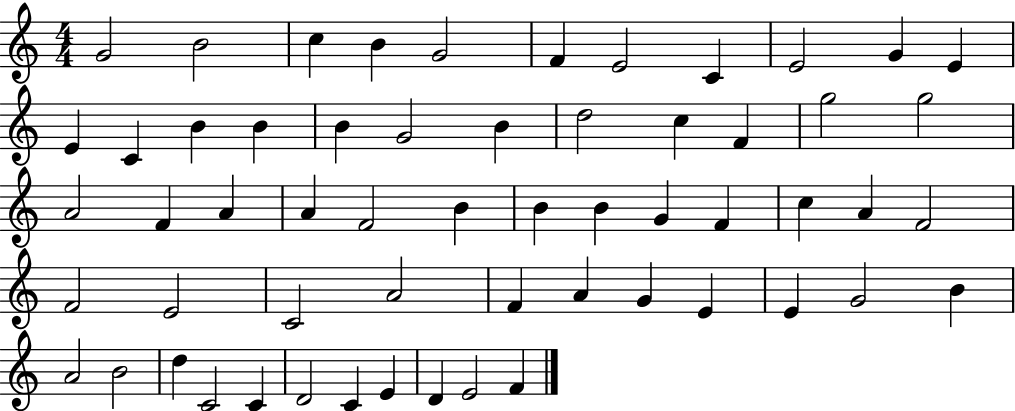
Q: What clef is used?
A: treble